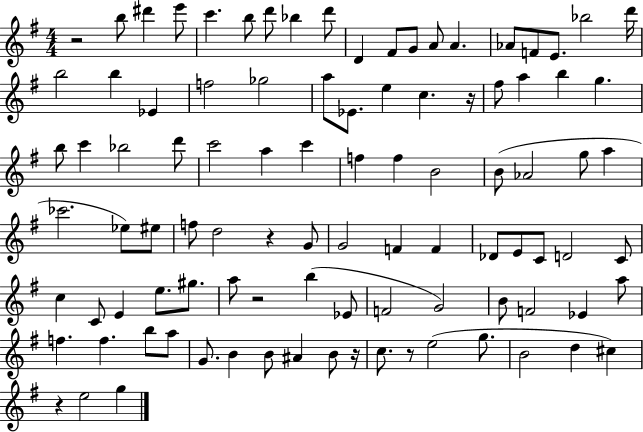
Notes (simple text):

R/h B5/e D#6/q E6/e C6/q. B5/e D6/e Bb5/q D6/e D4/q F#4/e G4/e A4/e A4/q. Ab4/e F4/e E4/e. Bb5/h D6/s B5/h B5/q Eb4/q F5/h Gb5/h A5/e Eb4/e. E5/q C5/q. R/s F#5/e A5/q B5/q G5/q. B5/e C6/q Bb5/h D6/e C6/h A5/q C6/q F5/q F5/q B4/h B4/e Ab4/h G5/e A5/q Cb6/h. Eb5/e E#5/e F5/e D5/h R/q G4/e G4/h F4/q F4/q Db4/e E4/e C4/e D4/h C4/e C5/q C4/e E4/q E5/e. G#5/e. A5/e R/h B5/q Eb4/e F4/h G4/h B4/e F4/h Eb4/q A5/e F5/q. F5/q. B5/e A5/e G4/e. B4/q B4/e A#4/q B4/e R/s C5/e. R/e E5/h G5/e. B4/h D5/q C#5/q R/q E5/h G5/q